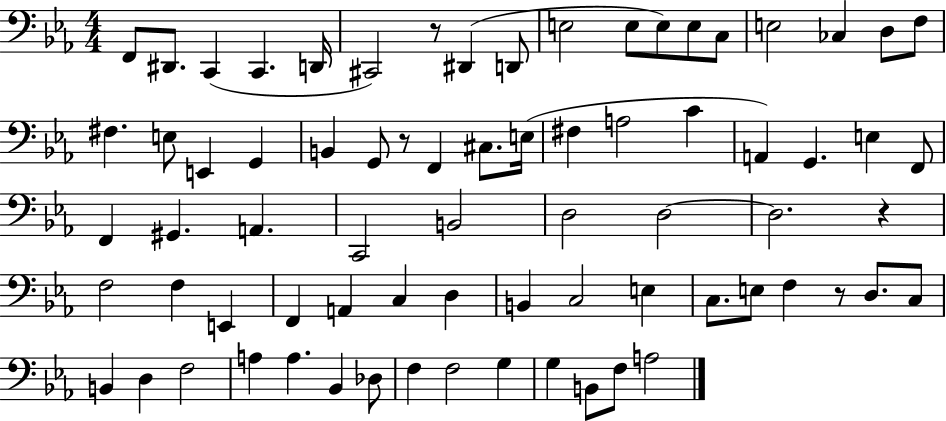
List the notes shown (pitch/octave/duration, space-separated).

F2/e D#2/e. C2/q C2/q. D2/s C#2/h R/e D#2/q D2/e E3/h E3/e E3/e E3/e C3/e E3/h Cb3/q D3/e F3/e F#3/q. E3/e E2/q G2/q B2/q G2/e R/e F2/q C#3/e. E3/s F#3/q A3/h C4/q A2/q G2/q. E3/q F2/e F2/q G#2/q. A2/q. C2/h B2/h D3/h D3/h D3/h. R/q F3/h F3/q E2/q F2/q A2/q C3/q D3/q B2/q C3/h E3/q C3/e. E3/e F3/q R/e D3/e. C3/e B2/q D3/q F3/h A3/q A3/q. Bb2/q Db3/e F3/q F3/h G3/q G3/q B2/e F3/e A3/h